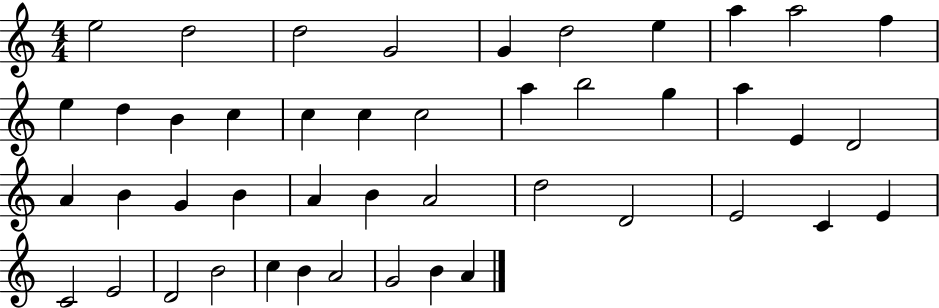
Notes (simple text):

E5/h D5/h D5/h G4/h G4/q D5/h E5/q A5/q A5/h F5/q E5/q D5/q B4/q C5/q C5/q C5/q C5/h A5/q B5/h G5/q A5/q E4/q D4/h A4/q B4/q G4/q B4/q A4/q B4/q A4/h D5/h D4/h E4/h C4/q E4/q C4/h E4/h D4/h B4/h C5/q B4/q A4/h G4/h B4/q A4/q